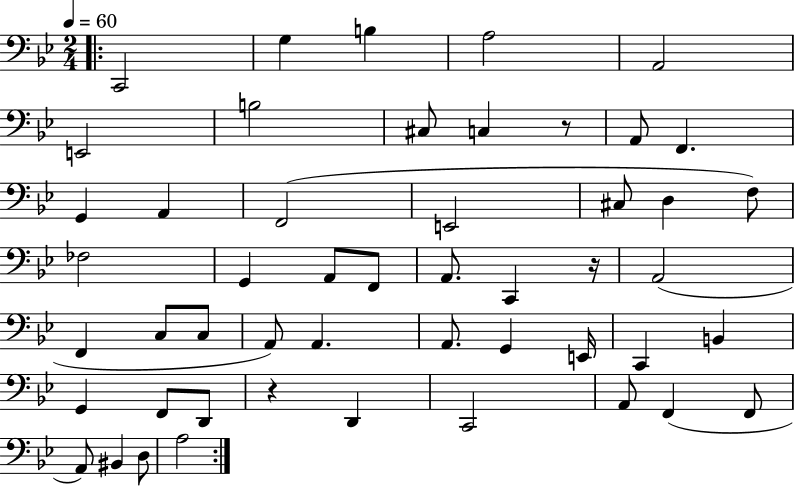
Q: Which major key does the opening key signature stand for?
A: Bb major